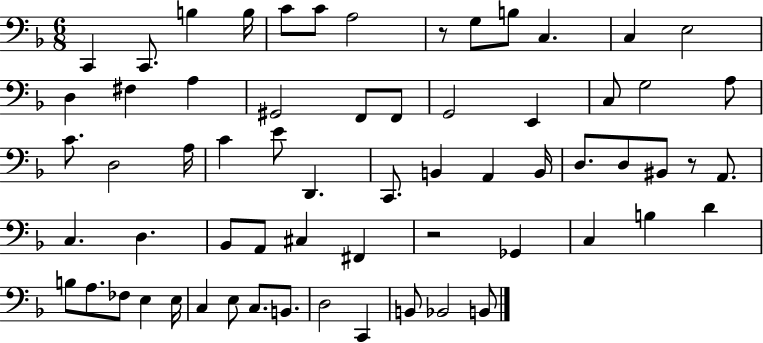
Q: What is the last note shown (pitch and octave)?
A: B2